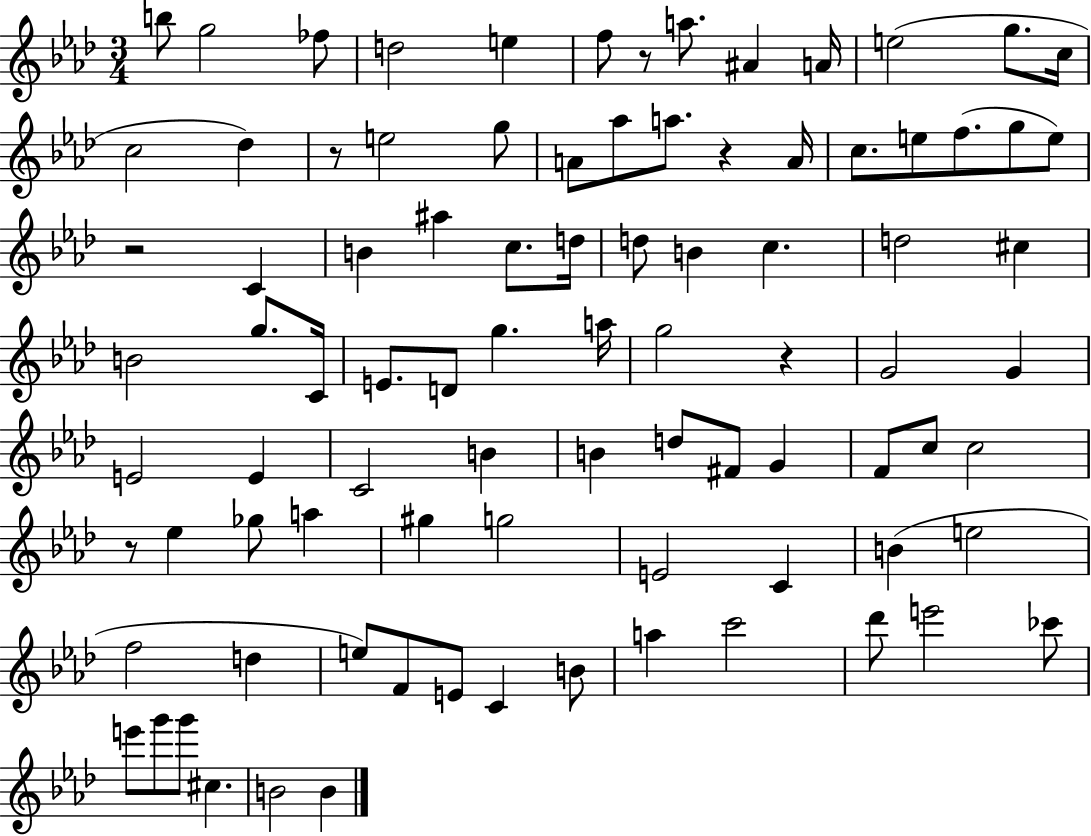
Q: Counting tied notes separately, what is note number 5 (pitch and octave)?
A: E5